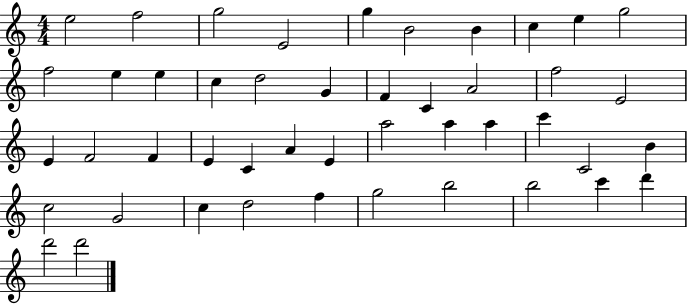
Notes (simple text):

E5/h F5/h G5/h E4/h G5/q B4/h B4/q C5/q E5/q G5/h F5/h E5/q E5/q C5/q D5/h G4/q F4/q C4/q A4/h F5/h E4/h E4/q F4/h F4/q E4/q C4/q A4/q E4/q A5/h A5/q A5/q C6/q C4/h B4/q C5/h G4/h C5/q D5/h F5/q G5/h B5/h B5/h C6/q D6/q D6/h D6/h